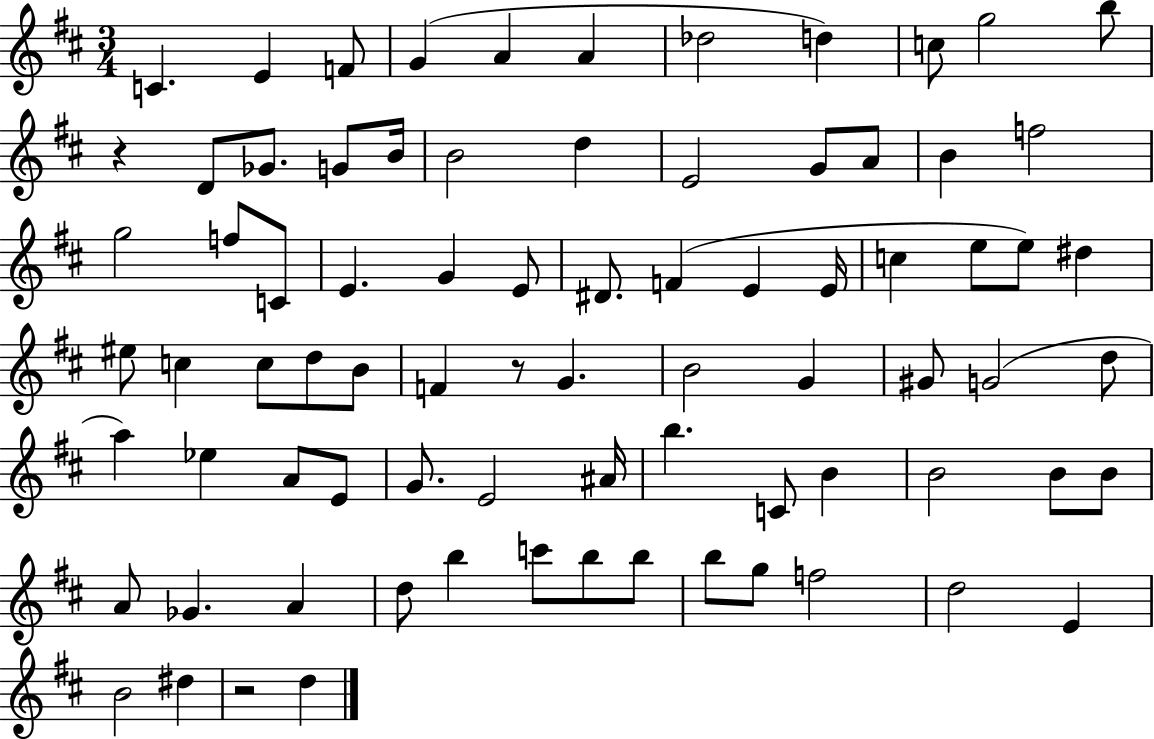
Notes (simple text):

C4/q. E4/q F4/e G4/q A4/q A4/q Db5/h D5/q C5/e G5/h B5/e R/q D4/e Gb4/e. G4/e B4/s B4/h D5/q E4/h G4/e A4/e B4/q F5/h G5/h F5/e C4/e E4/q. G4/q E4/e D#4/e. F4/q E4/q E4/s C5/q E5/e E5/e D#5/q E#5/e C5/q C5/e D5/e B4/e F4/q R/e G4/q. B4/h G4/q G#4/e G4/h D5/e A5/q Eb5/q A4/e E4/e G4/e. E4/h A#4/s B5/q. C4/e B4/q B4/h B4/e B4/e A4/e Gb4/q. A4/q D5/e B5/q C6/e B5/e B5/e B5/e G5/e F5/h D5/h E4/q B4/h D#5/q R/h D5/q